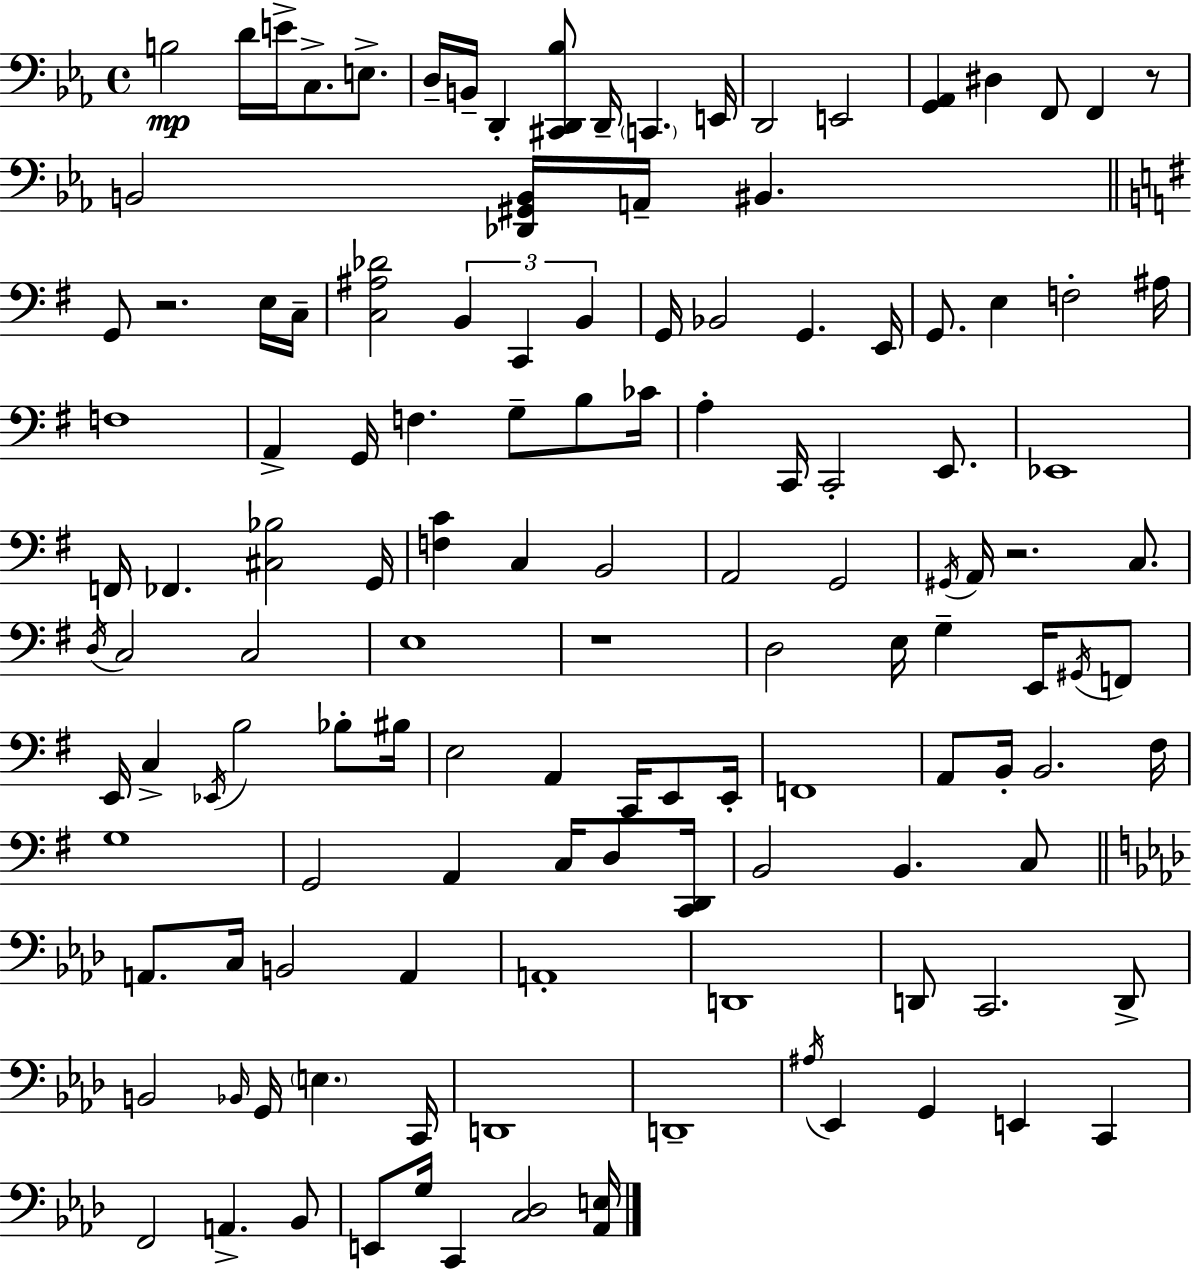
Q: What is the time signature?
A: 4/4